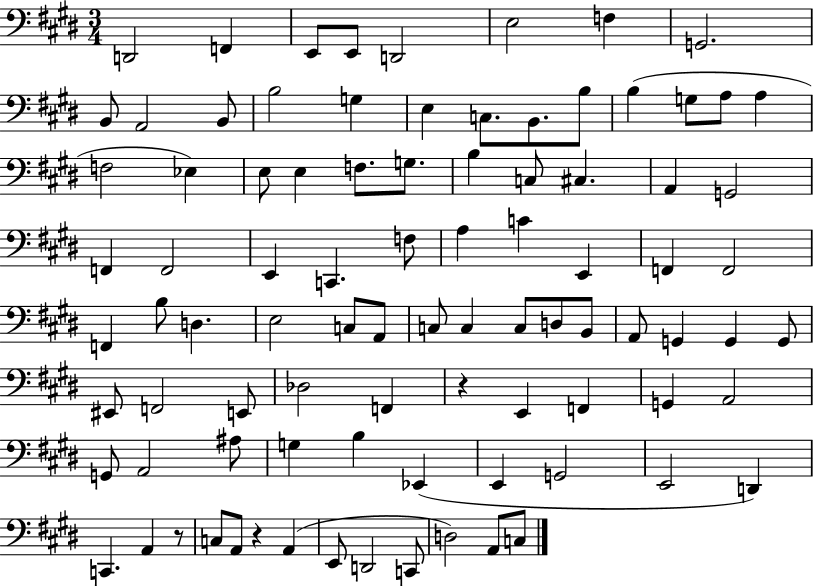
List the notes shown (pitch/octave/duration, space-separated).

D2/h F2/q E2/e E2/e D2/h E3/h F3/q G2/h. B2/e A2/h B2/e B3/h G3/q E3/q C3/e. B2/e. B3/e B3/q G3/e A3/e A3/q F3/h Eb3/q E3/e E3/q F3/e. G3/e. B3/q C3/e C#3/q. A2/q G2/h F2/q F2/h E2/q C2/q. F3/e A3/q C4/q E2/q F2/q F2/h F2/q B3/e D3/q. E3/h C3/e A2/e C3/e C3/q C3/e D3/e B2/e A2/e G2/q G2/q G2/e E#2/e F2/h E2/e Db3/h F2/q R/q E2/q F2/q G2/q A2/h G2/e A2/h A#3/e G3/q B3/q Eb2/q E2/q G2/h E2/h D2/q C2/q. A2/q R/e C3/e A2/e R/q A2/q E2/e D2/h C2/e D3/h A2/e C3/e